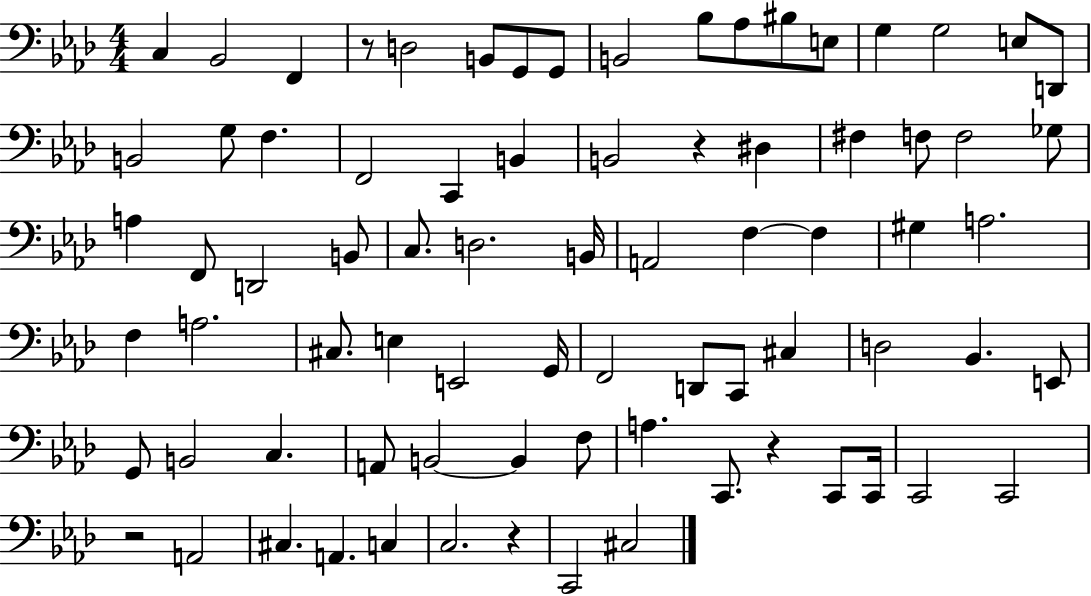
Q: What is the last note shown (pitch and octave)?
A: C#3